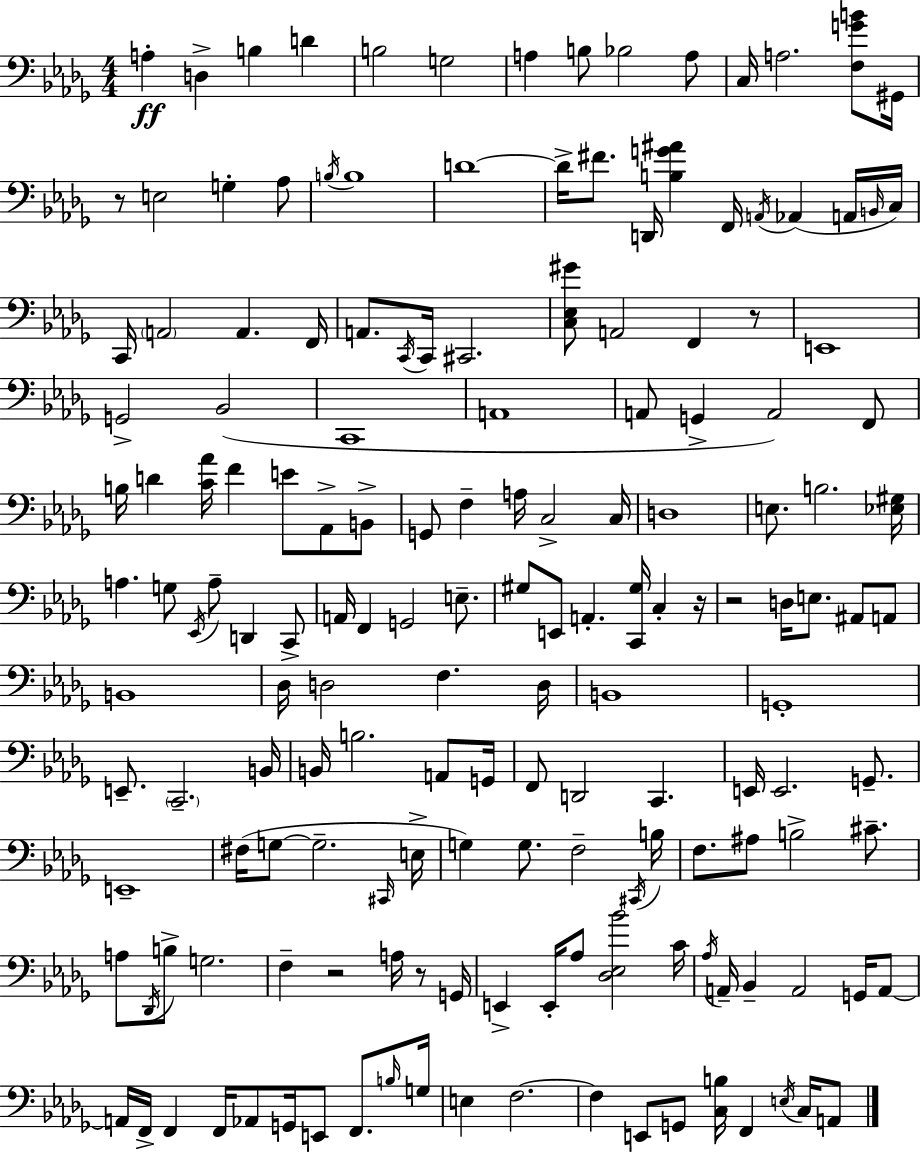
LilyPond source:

{
  \clef bass
  \numericTimeSignature
  \time 4/4
  \key bes \minor
  a4-.\ff d4-> b4 d'4 | b2 g2 | a4 b8 bes2 a8 | c16 a2. <f g' b'>8 gis,16 | \break r8 e2 g4-. aes8 | \acciaccatura { b16 } b1 | d'1~ | d'16-> fis'8. d,16 <b g' ais'>4 f,16 \acciaccatura { a,16 }( aes,4 a,16 \grace { b,16 } c16) | \break c,16 \parenthesize a,2 a,4. f,16 | a,8. \acciaccatura { c,16 } c,16 cis,2. | <c ees gis'>8 a,2 f,4 r8 | e,1 | \break g,2-> bes,2( | c,1 | a,1 | a,8 g,4-> a,2) f,8 | \break b16 d'4 <c' aes'>16 f'4 e'8 aes,8-> b,8-> | g,8 f4-- a16 c2-> c16 | d1 | e8. b2. <ees gis>16 | \break a4. g8 \acciaccatura { ees,16 } a8-- d,4 c,8-> | a,16 f,4 g,2 e8.-- | gis8 e,8 a,4.-. <c, gis>16 c4-. r16 | r2 d16 e8. ais,8 a,8 | \break b,1 | des16 d2 f4. d16 | b,1 | g,1-. | \break e,8.-- \parenthesize c,2.-- b,16 | b,16 b2. a,8 g,16 | f,8 d,2 c,4. | e,16 e,2. g,8.-- | \break e,1-- | fis16( g8~ g2.-- \grace { cis,16 } e16-> | g4) g8. f2-- \acciaccatura { cis,16 } b16 | f8. ais8 b2-> cis'8.-- | \break a8 \acciaccatura { des,16 } b8-> g2. | f4-- r2 a16 r8 g,16 | e,4-> e,16-. aes8 <des ees bes'>2 c'16 | \acciaccatura { aes16 } a,16-- bes,4-- a,2 g,16 a,8~ | \break a,16 f,16-> f,4 f,16 aes,8 g,16 e,8 f,8. \grace { b16 } g16 | e4 f2.~ | f4 e,8 g,8 <c b>16 f,4 \acciaccatura { e16 } c16 a,8 | \bar "|."
}